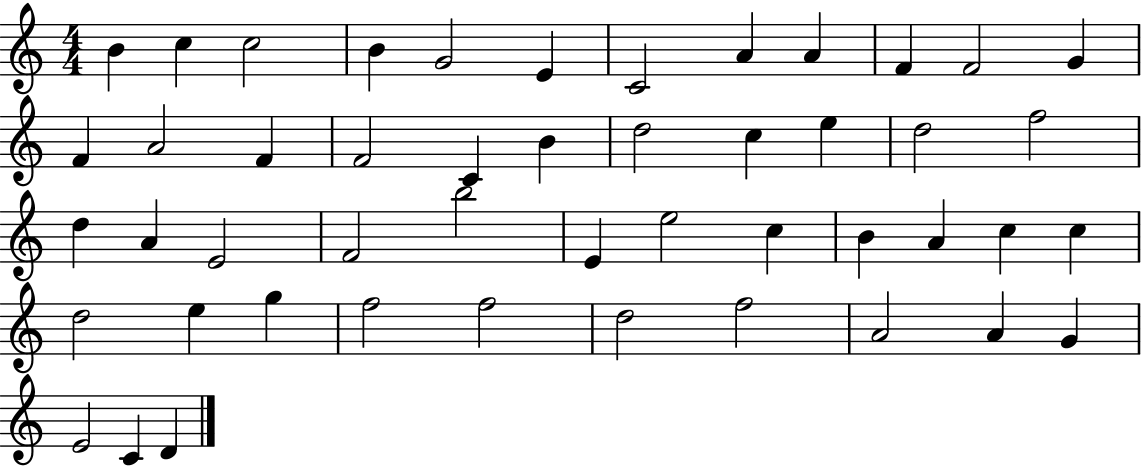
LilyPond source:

{
  \clef treble
  \numericTimeSignature
  \time 4/4
  \key c \major
  b'4 c''4 c''2 | b'4 g'2 e'4 | c'2 a'4 a'4 | f'4 f'2 g'4 | \break f'4 a'2 f'4 | f'2 c'4 b'4 | d''2 c''4 e''4 | d''2 f''2 | \break d''4 a'4 e'2 | f'2 b''2 | e'4 e''2 c''4 | b'4 a'4 c''4 c''4 | \break d''2 e''4 g''4 | f''2 f''2 | d''2 f''2 | a'2 a'4 g'4 | \break e'2 c'4 d'4 | \bar "|."
}